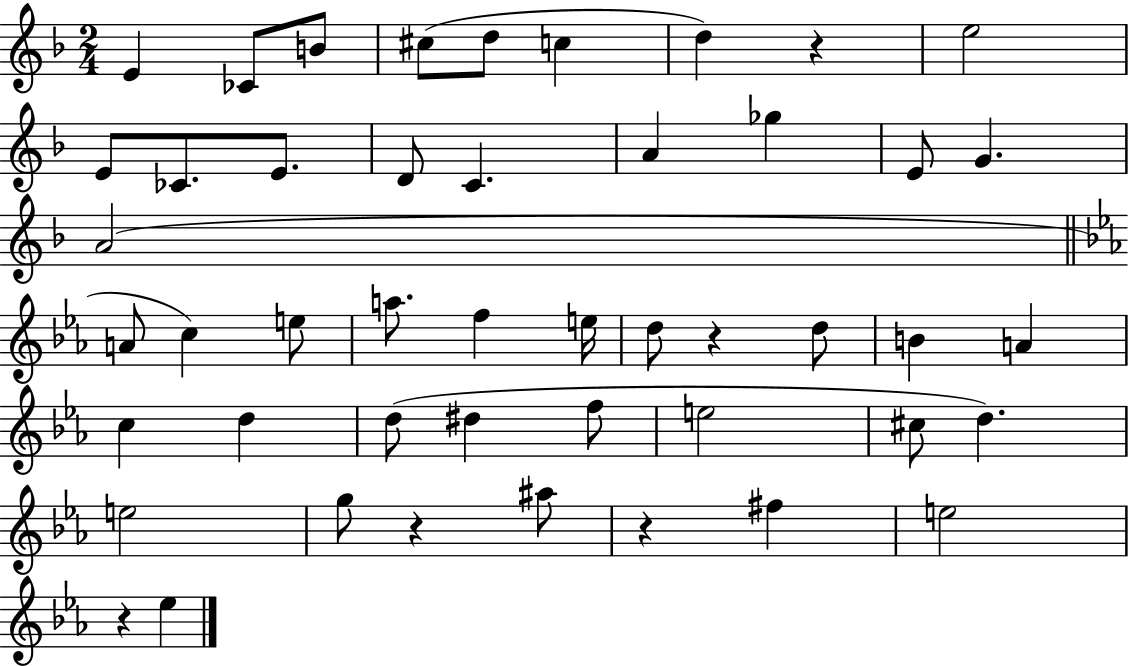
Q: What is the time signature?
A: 2/4